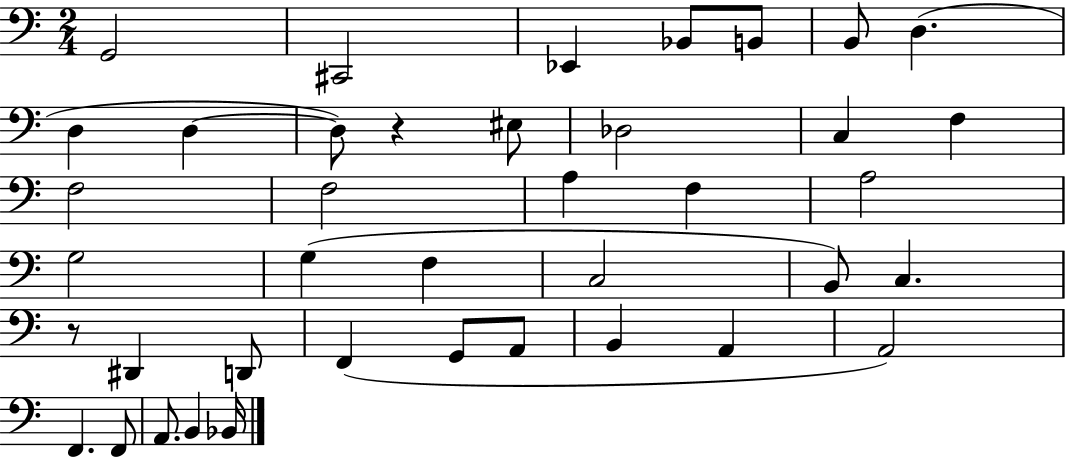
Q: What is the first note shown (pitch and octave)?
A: G2